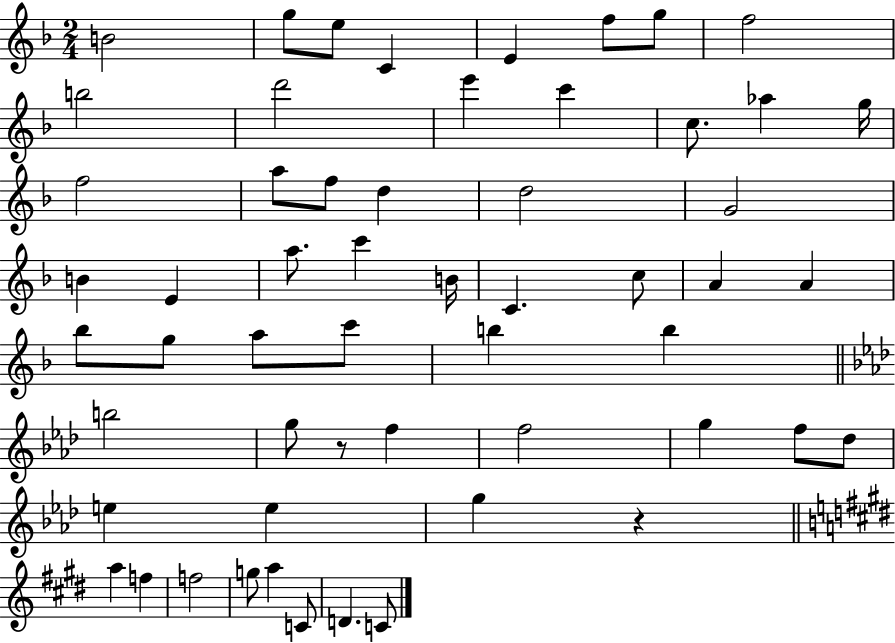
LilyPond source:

{
  \clef treble
  \numericTimeSignature
  \time 2/4
  \key f \major
  b'2 | g''8 e''8 c'4 | e'4 f''8 g''8 | f''2 | \break b''2 | d'''2 | e'''4 c'''4 | c''8. aes''4 g''16 | \break f''2 | a''8 f''8 d''4 | d''2 | g'2 | \break b'4 e'4 | a''8. c'''4 b'16 | c'4. c''8 | a'4 a'4 | \break bes''8 g''8 a''8 c'''8 | b''4 b''4 | \bar "||" \break \key f \minor b''2 | g''8 r8 f''4 | f''2 | g''4 f''8 des''8 | \break e''4 e''4 | g''4 r4 | \bar "||" \break \key e \major a''4 f''4 | f''2 | g''8 a''4 c'8 | d'4. c'8 | \break \bar "|."
}